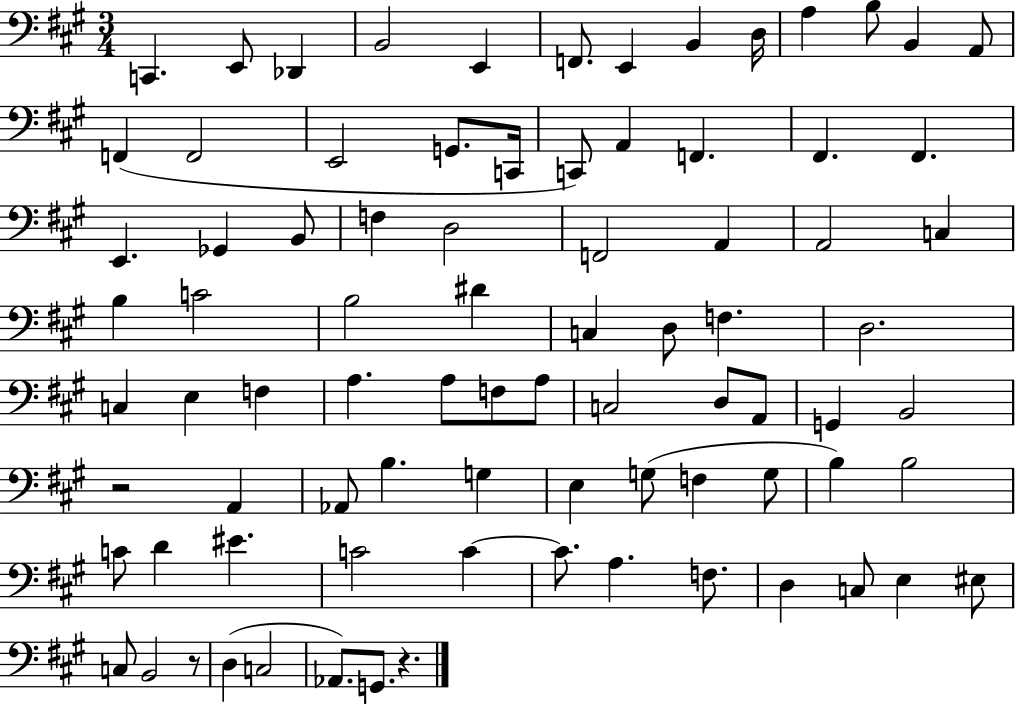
{
  \clef bass
  \numericTimeSignature
  \time 3/4
  \key a \major
  c,4. e,8 des,4 | b,2 e,4 | f,8. e,4 b,4 d16 | a4 b8 b,4 a,8 | \break f,4( f,2 | e,2 g,8. c,16 | c,8) a,4 f,4. | fis,4. fis,4. | \break e,4. ges,4 b,8 | f4 d2 | f,2 a,4 | a,2 c4 | \break b4 c'2 | b2 dis'4 | c4 d8 f4. | d2. | \break c4 e4 f4 | a4. a8 f8 a8 | c2 d8 a,8 | g,4 b,2 | \break r2 a,4 | aes,8 b4. g4 | e4 g8( f4 g8 | b4) b2 | \break c'8 d'4 eis'4. | c'2 c'4~ | c'8. a4. f8. | d4 c8 e4 eis8 | \break c8 b,2 r8 | d4( c2 | aes,8.) g,8. r4. | \bar "|."
}